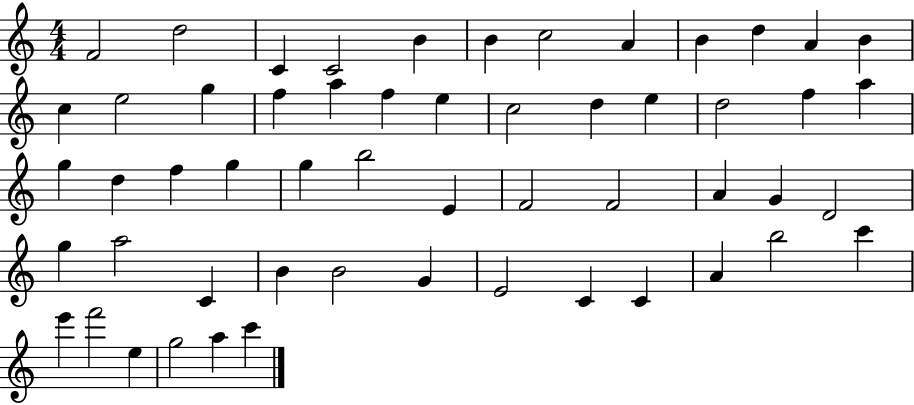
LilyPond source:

{
  \clef treble
  \numericTimeSignature
  \time 4/4
  \key c \major
  f'2 d''2 | c'4 c'2 b'4 | b'4 c''2 a'4 | b'4 d''4 a'4 b'4 | \break c''4 e''2 g''4 | f''4 a''4 f''4 e''4 | c''2 d''4 e''4 | d''2 f''4 a''4 | \break g''4 d''4 f''4 g''4 | g''4 b''2 e'4 | f'2 f'2 | a'4 g'4 d'2 | \break g''4 a''2 c'4 | b'4 b'2 g'4 | e'2 c'4 c'4 | a'4 b''2 c'''4 | \break e'''4 f'''2 e''4 | g''2 a''4 c'''4 | \bar "|."
}